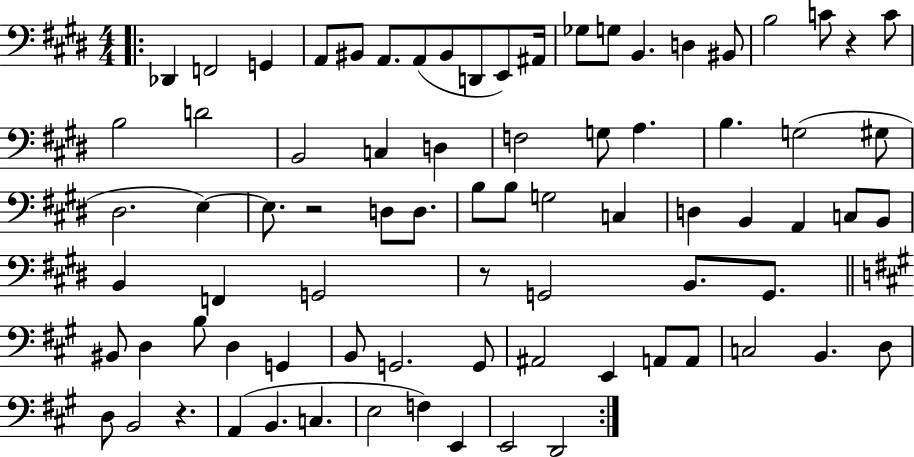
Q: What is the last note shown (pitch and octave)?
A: D2